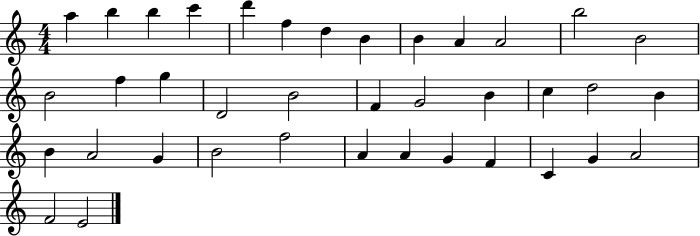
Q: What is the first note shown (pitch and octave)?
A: A5